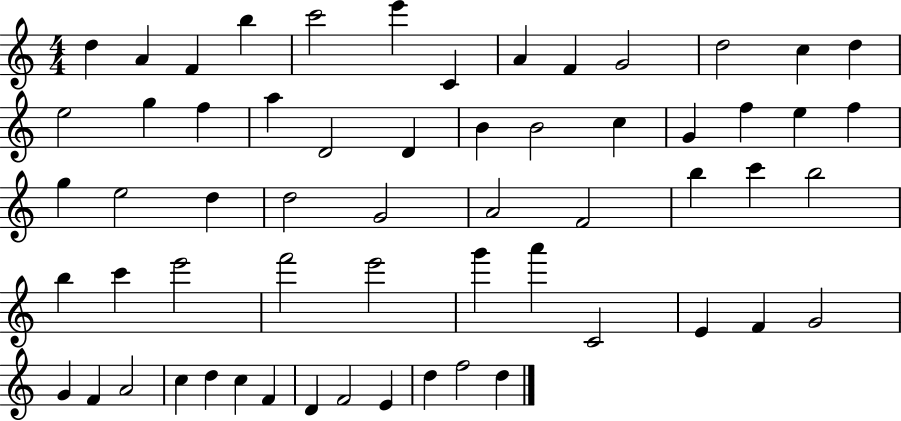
D5/q A4/q F4/q B5/q C6/h E6/q C4/q A4/q F4/q G4/h D5/h C5/q D5/q E5/h G5/q F5/q A5/q D4/h D4/q B4/q B4/h C5/q G4/q F5/q E5/q F5/q G5/q E5/h D5/q D5/h G4/h A4/h F4/h B5/q C6/q B5/h B5/q C6/q E6/h F6/h E6/h G6/q A6/q C4/h E4/q F4/q G4/h G4/q F4/q A4/h C5/q D5/q C5/q F4/q D4/q F4/h E4/q D5/q F5/h D5/q